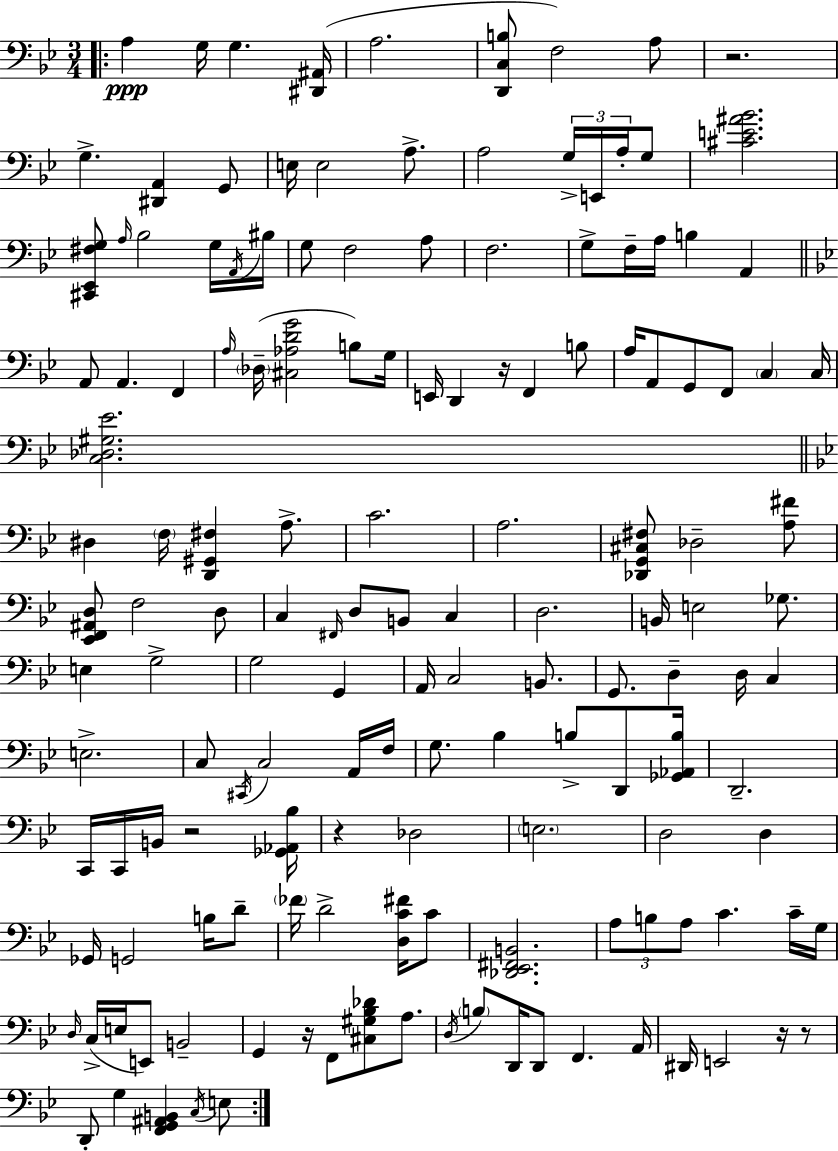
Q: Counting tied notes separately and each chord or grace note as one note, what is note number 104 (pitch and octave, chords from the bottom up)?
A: E3